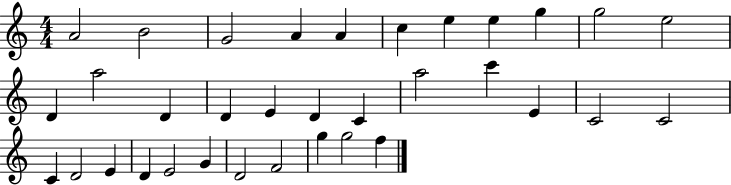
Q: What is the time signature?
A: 4/4